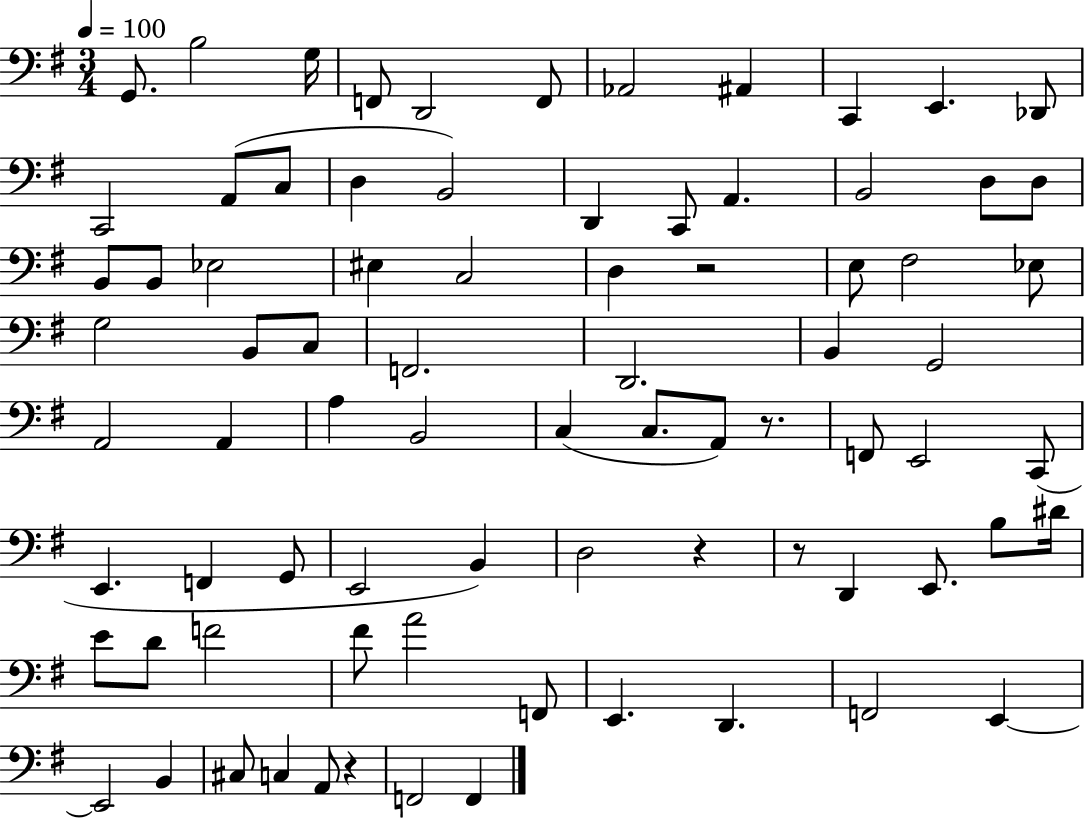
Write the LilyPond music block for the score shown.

{
  \clef bass
  \numericTimeSignature
  \time 3/4
  \key g \major
  \tempo 4 = 100
  g,8. b2 g16 | f,8 d,2 f,8 | aes,2 ais,4 | c,4 e,4. des,8 | \break c,2 a,8( c8 | d4 b,2) | d,4 c,8 a,4. | b,2 d8 d8 | \break b,8 b,8 ees2 | eis4 c2 | d4 r2 | e8 fis2 ees8 | \break g2 b,8 c8 | f,2. | d,2. | b,4 g,2 | \break a,2 a,4 | a4 b,2 | c4( c8. a,8) r8. | f,8 e,2 c,8( | \break e,4. f,4 g,8 | e,2 b,4) | d2 r4 | r8 d,4 e,8. b8 dis'16 | \break e'8 d'8 f'2 | fis'8 a'2 f,8 | e,4. d,4. | f,2 e,4~ | \break e,2 b,4 | cis8 c4 a,8 r4 | f,2 f,4 | \bar "|."
}